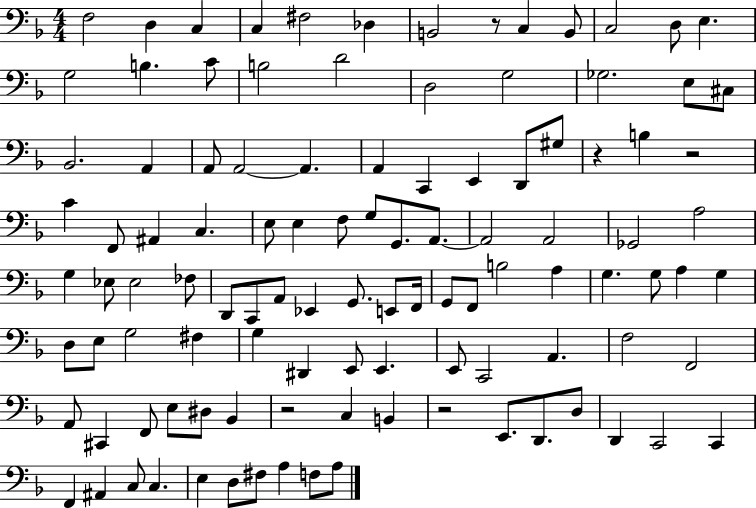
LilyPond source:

{
  \clef bass
  \numericTimeSignature
  \time 4/4
  \key f \major
  f2 d4 c4 | c4 fis2 des4 | b,2 r8 c4 b,8 | c2 d8 e4. | \break g2 b4. c'8 | b2 d'2 | d2 g2 | ges2. e8 cis8 | \break bes,2. a,4 | a,8 a,2~ a,4. | a,4 c,4 e,4 d,8 gis8 | r4 b4 r2 | \break c'4 f,8 ais,4 c4. | e8 e4 f8 g8 g,8. a,8.~ | a,2 a,2 | ges,2 a2 | \break g4 ees8 ees2 fes8 | d,8 c,8 a,8 ees,4 g,8. e,8 f,16 | g,8 f,8 b2 a4 | g4. g8 a4 g4 | \break d8 e8 g2 fis4 | g4 dis,4 e,8 e,4. | e,8 c,2 a,4. | f2 f,2 | \break a,8 cis,4 f,8 e8 dis8 bes,4 | r2 c4 b,4 | r2 e,8. d,8. d8 | d,4 c,2 c,4 | \break f,4 ais,4 c8 c4. | e4 d8 fis8 a4 f8 a8 | \bar "|."
}